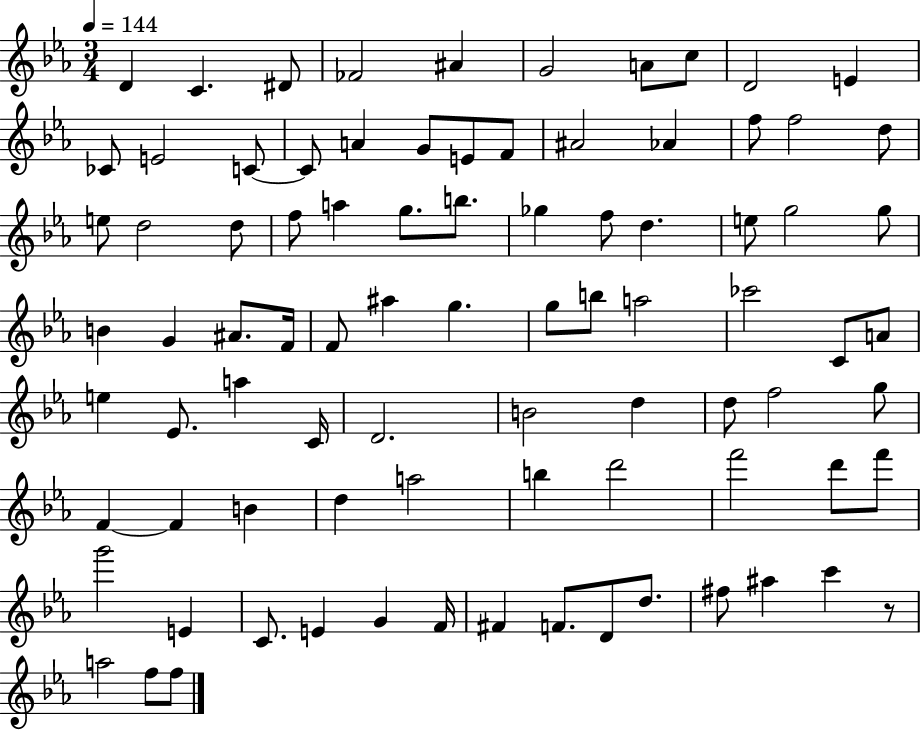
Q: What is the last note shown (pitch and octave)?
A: F5